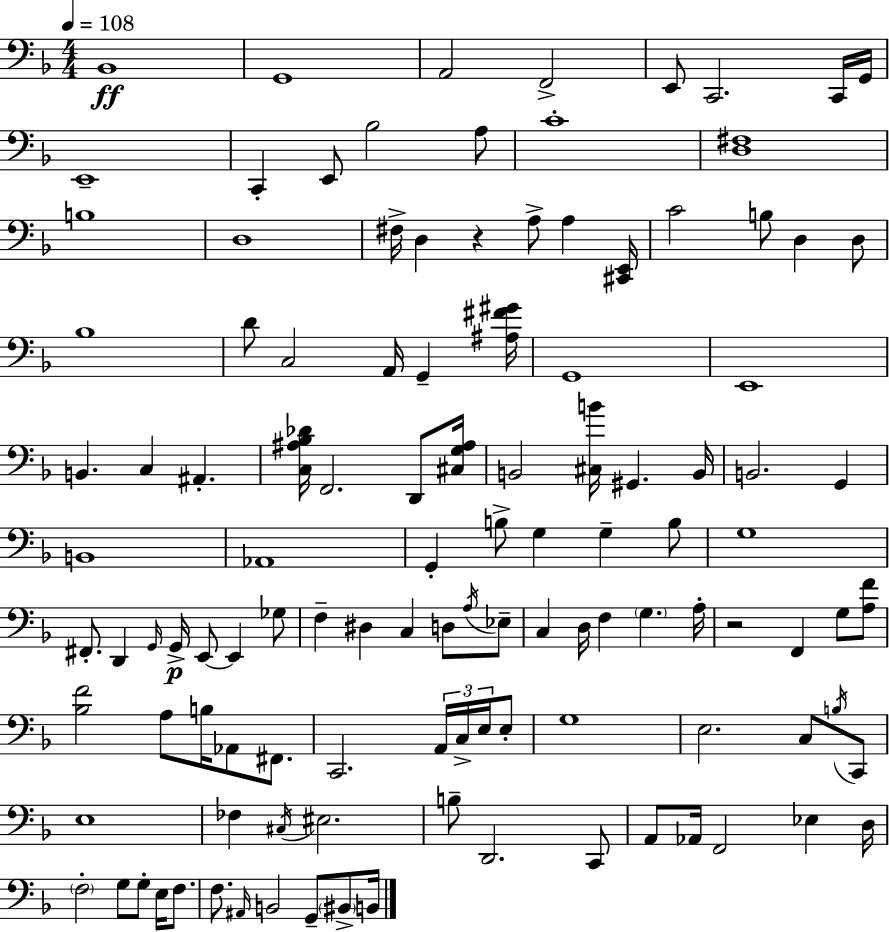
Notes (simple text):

Bb2/w G2/w A2/h F2/h E2/e C2/h. C2/s G2/s E2/w C2/q E2/e Bb3/h A3/e C4/w [D3,F#3]/w B3/w D3/w F#3/s D3/q R/q A3/e A3/q [C#2,E2]/s C4/h B3/e D3/q D3/e Bb3/w D4/e C3/h A2/s G2/q [A#3,F#4,G#4]/s G2/w E2/w B2/q. C3/q A#2/q. [C3,A#3,Bb3,Db4]/s F2/h. D2/e [C#3,G3,A#3]/s B2/h [C#3,B4]/s G#2/q. B2/s B2/h. G2/q B2/w Ab2/w G2/q B3/e G3/q G3/q B3/e G3/w F#2/e. D2/q {G2/s} G2/s E2/e E2/q Gb3/e F3/q D#3/q C3/q D3/e {A3/s} Eb3/e C3/q D3/s F3/q G3/q. A3/s R/h F2/q G3/e [A3,F4]/e [Bb3,F4]/h A3/e B3/s Ab2/e F#2/e. C2/h. 3(A2/s C3/s E3/s) E3/e G3/w E3/h. C3/e {B3/s} C2/e E3/w Fb3/q {C#3/s} E#3/h. B3/e D2/h. C2/e A2/e Ab2/s F2/h Eb3/q D3/s F3/h G3/e G3/e E3/s F3/e. F3/e. {A#2/s} B2/h G2/e B#2/e B2/s